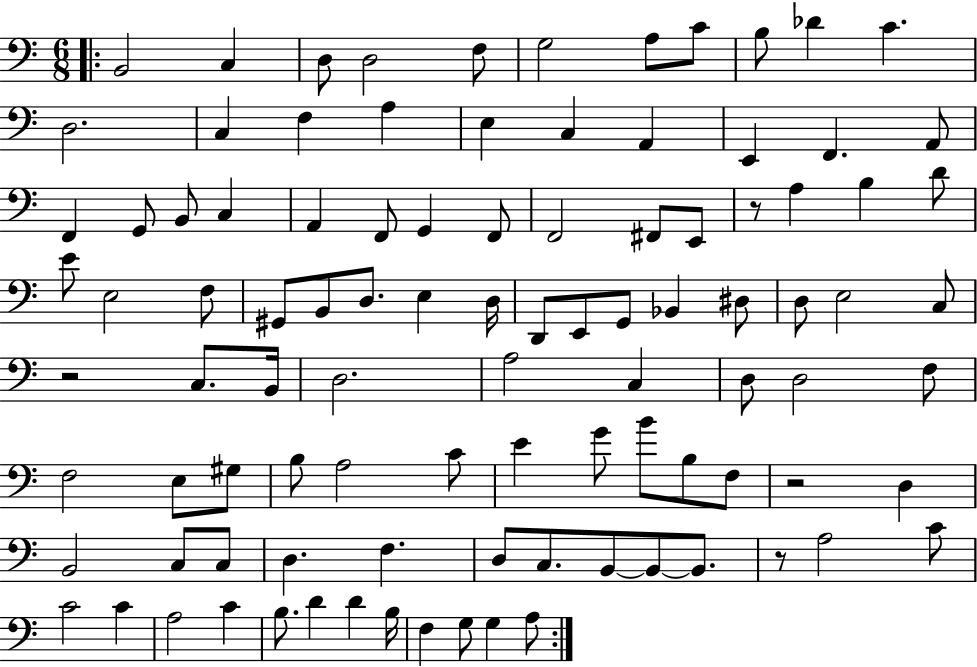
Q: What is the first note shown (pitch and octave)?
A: B2